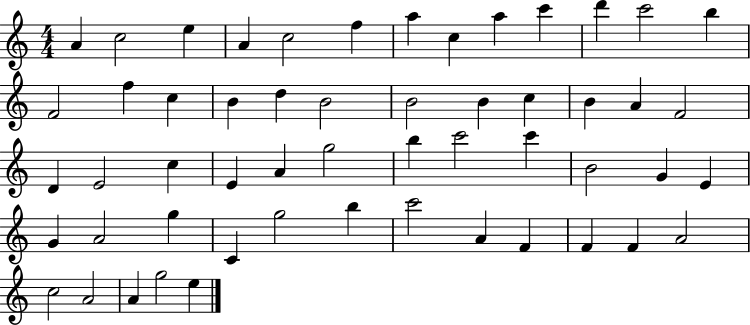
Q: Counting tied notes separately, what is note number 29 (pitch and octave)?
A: E4